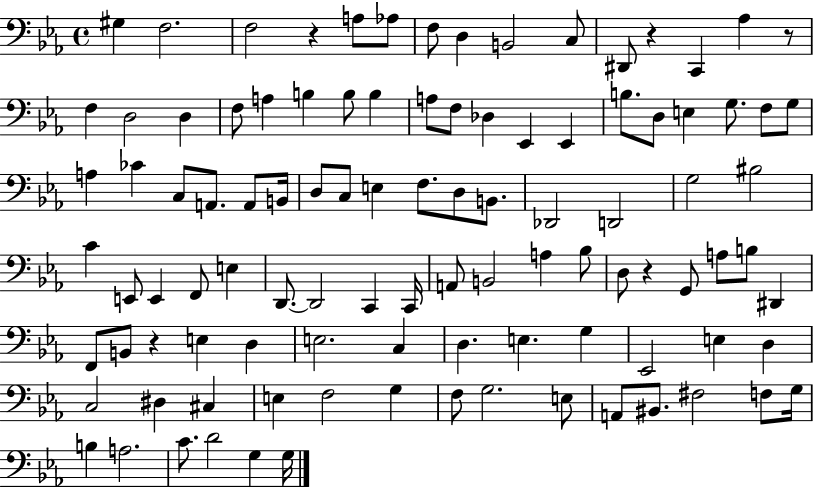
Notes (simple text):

G#3/q F3/h. F3/h R/q A3/e Ab3/e F3/e D3/q B2/h C3/e D#2/e R/q C2/q Ab3/q R/e F3/q D3/h D3/q F3/e A3/q B3/q B3/e B3/q A3/e F3/e Db3/q Eb2/q Eb2/q B3/e. D3/e E3/q G3/e. F3/e G3/e A3/q Cb4/q C3/e A2/e. A2/e B2/s D3/e C3/e E3/q F3/e. D3/e B2/e. Db2/h D2/h G3/h B#3/h C4/q E2/e E2/q F2/e E3/q D2/e. D2/h C2/q C2/s A2/e B2/h A3/q Bb3/e D3/e R/q G2/e A3/e B3/e D#2/q F2/e B2/e R/q E3/q D3/q E3/h. C3/q D3/q. E3/q. G3/q Eb2/h E3/q D3/q C3/h D#3/q C#3/q E3/q F3/h G3/q F3/e G3/h. E3/e A2/e B#2/e. F#3/h F3/e G3/s B3/q A3/h. C4/e. D4/h G3/q G3/s